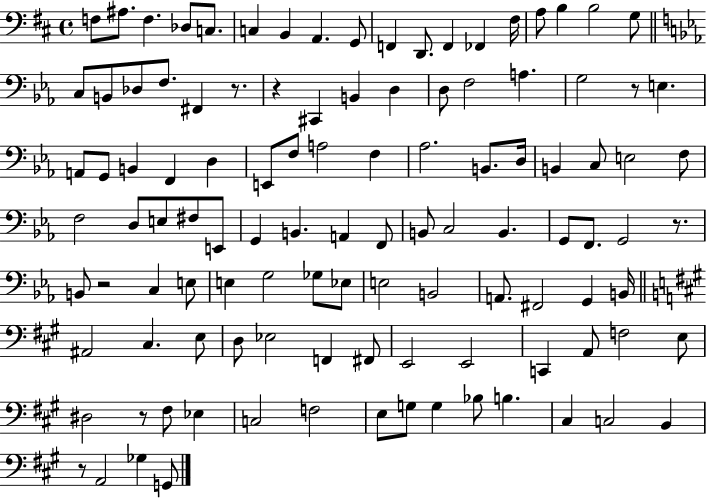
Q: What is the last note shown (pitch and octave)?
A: G2